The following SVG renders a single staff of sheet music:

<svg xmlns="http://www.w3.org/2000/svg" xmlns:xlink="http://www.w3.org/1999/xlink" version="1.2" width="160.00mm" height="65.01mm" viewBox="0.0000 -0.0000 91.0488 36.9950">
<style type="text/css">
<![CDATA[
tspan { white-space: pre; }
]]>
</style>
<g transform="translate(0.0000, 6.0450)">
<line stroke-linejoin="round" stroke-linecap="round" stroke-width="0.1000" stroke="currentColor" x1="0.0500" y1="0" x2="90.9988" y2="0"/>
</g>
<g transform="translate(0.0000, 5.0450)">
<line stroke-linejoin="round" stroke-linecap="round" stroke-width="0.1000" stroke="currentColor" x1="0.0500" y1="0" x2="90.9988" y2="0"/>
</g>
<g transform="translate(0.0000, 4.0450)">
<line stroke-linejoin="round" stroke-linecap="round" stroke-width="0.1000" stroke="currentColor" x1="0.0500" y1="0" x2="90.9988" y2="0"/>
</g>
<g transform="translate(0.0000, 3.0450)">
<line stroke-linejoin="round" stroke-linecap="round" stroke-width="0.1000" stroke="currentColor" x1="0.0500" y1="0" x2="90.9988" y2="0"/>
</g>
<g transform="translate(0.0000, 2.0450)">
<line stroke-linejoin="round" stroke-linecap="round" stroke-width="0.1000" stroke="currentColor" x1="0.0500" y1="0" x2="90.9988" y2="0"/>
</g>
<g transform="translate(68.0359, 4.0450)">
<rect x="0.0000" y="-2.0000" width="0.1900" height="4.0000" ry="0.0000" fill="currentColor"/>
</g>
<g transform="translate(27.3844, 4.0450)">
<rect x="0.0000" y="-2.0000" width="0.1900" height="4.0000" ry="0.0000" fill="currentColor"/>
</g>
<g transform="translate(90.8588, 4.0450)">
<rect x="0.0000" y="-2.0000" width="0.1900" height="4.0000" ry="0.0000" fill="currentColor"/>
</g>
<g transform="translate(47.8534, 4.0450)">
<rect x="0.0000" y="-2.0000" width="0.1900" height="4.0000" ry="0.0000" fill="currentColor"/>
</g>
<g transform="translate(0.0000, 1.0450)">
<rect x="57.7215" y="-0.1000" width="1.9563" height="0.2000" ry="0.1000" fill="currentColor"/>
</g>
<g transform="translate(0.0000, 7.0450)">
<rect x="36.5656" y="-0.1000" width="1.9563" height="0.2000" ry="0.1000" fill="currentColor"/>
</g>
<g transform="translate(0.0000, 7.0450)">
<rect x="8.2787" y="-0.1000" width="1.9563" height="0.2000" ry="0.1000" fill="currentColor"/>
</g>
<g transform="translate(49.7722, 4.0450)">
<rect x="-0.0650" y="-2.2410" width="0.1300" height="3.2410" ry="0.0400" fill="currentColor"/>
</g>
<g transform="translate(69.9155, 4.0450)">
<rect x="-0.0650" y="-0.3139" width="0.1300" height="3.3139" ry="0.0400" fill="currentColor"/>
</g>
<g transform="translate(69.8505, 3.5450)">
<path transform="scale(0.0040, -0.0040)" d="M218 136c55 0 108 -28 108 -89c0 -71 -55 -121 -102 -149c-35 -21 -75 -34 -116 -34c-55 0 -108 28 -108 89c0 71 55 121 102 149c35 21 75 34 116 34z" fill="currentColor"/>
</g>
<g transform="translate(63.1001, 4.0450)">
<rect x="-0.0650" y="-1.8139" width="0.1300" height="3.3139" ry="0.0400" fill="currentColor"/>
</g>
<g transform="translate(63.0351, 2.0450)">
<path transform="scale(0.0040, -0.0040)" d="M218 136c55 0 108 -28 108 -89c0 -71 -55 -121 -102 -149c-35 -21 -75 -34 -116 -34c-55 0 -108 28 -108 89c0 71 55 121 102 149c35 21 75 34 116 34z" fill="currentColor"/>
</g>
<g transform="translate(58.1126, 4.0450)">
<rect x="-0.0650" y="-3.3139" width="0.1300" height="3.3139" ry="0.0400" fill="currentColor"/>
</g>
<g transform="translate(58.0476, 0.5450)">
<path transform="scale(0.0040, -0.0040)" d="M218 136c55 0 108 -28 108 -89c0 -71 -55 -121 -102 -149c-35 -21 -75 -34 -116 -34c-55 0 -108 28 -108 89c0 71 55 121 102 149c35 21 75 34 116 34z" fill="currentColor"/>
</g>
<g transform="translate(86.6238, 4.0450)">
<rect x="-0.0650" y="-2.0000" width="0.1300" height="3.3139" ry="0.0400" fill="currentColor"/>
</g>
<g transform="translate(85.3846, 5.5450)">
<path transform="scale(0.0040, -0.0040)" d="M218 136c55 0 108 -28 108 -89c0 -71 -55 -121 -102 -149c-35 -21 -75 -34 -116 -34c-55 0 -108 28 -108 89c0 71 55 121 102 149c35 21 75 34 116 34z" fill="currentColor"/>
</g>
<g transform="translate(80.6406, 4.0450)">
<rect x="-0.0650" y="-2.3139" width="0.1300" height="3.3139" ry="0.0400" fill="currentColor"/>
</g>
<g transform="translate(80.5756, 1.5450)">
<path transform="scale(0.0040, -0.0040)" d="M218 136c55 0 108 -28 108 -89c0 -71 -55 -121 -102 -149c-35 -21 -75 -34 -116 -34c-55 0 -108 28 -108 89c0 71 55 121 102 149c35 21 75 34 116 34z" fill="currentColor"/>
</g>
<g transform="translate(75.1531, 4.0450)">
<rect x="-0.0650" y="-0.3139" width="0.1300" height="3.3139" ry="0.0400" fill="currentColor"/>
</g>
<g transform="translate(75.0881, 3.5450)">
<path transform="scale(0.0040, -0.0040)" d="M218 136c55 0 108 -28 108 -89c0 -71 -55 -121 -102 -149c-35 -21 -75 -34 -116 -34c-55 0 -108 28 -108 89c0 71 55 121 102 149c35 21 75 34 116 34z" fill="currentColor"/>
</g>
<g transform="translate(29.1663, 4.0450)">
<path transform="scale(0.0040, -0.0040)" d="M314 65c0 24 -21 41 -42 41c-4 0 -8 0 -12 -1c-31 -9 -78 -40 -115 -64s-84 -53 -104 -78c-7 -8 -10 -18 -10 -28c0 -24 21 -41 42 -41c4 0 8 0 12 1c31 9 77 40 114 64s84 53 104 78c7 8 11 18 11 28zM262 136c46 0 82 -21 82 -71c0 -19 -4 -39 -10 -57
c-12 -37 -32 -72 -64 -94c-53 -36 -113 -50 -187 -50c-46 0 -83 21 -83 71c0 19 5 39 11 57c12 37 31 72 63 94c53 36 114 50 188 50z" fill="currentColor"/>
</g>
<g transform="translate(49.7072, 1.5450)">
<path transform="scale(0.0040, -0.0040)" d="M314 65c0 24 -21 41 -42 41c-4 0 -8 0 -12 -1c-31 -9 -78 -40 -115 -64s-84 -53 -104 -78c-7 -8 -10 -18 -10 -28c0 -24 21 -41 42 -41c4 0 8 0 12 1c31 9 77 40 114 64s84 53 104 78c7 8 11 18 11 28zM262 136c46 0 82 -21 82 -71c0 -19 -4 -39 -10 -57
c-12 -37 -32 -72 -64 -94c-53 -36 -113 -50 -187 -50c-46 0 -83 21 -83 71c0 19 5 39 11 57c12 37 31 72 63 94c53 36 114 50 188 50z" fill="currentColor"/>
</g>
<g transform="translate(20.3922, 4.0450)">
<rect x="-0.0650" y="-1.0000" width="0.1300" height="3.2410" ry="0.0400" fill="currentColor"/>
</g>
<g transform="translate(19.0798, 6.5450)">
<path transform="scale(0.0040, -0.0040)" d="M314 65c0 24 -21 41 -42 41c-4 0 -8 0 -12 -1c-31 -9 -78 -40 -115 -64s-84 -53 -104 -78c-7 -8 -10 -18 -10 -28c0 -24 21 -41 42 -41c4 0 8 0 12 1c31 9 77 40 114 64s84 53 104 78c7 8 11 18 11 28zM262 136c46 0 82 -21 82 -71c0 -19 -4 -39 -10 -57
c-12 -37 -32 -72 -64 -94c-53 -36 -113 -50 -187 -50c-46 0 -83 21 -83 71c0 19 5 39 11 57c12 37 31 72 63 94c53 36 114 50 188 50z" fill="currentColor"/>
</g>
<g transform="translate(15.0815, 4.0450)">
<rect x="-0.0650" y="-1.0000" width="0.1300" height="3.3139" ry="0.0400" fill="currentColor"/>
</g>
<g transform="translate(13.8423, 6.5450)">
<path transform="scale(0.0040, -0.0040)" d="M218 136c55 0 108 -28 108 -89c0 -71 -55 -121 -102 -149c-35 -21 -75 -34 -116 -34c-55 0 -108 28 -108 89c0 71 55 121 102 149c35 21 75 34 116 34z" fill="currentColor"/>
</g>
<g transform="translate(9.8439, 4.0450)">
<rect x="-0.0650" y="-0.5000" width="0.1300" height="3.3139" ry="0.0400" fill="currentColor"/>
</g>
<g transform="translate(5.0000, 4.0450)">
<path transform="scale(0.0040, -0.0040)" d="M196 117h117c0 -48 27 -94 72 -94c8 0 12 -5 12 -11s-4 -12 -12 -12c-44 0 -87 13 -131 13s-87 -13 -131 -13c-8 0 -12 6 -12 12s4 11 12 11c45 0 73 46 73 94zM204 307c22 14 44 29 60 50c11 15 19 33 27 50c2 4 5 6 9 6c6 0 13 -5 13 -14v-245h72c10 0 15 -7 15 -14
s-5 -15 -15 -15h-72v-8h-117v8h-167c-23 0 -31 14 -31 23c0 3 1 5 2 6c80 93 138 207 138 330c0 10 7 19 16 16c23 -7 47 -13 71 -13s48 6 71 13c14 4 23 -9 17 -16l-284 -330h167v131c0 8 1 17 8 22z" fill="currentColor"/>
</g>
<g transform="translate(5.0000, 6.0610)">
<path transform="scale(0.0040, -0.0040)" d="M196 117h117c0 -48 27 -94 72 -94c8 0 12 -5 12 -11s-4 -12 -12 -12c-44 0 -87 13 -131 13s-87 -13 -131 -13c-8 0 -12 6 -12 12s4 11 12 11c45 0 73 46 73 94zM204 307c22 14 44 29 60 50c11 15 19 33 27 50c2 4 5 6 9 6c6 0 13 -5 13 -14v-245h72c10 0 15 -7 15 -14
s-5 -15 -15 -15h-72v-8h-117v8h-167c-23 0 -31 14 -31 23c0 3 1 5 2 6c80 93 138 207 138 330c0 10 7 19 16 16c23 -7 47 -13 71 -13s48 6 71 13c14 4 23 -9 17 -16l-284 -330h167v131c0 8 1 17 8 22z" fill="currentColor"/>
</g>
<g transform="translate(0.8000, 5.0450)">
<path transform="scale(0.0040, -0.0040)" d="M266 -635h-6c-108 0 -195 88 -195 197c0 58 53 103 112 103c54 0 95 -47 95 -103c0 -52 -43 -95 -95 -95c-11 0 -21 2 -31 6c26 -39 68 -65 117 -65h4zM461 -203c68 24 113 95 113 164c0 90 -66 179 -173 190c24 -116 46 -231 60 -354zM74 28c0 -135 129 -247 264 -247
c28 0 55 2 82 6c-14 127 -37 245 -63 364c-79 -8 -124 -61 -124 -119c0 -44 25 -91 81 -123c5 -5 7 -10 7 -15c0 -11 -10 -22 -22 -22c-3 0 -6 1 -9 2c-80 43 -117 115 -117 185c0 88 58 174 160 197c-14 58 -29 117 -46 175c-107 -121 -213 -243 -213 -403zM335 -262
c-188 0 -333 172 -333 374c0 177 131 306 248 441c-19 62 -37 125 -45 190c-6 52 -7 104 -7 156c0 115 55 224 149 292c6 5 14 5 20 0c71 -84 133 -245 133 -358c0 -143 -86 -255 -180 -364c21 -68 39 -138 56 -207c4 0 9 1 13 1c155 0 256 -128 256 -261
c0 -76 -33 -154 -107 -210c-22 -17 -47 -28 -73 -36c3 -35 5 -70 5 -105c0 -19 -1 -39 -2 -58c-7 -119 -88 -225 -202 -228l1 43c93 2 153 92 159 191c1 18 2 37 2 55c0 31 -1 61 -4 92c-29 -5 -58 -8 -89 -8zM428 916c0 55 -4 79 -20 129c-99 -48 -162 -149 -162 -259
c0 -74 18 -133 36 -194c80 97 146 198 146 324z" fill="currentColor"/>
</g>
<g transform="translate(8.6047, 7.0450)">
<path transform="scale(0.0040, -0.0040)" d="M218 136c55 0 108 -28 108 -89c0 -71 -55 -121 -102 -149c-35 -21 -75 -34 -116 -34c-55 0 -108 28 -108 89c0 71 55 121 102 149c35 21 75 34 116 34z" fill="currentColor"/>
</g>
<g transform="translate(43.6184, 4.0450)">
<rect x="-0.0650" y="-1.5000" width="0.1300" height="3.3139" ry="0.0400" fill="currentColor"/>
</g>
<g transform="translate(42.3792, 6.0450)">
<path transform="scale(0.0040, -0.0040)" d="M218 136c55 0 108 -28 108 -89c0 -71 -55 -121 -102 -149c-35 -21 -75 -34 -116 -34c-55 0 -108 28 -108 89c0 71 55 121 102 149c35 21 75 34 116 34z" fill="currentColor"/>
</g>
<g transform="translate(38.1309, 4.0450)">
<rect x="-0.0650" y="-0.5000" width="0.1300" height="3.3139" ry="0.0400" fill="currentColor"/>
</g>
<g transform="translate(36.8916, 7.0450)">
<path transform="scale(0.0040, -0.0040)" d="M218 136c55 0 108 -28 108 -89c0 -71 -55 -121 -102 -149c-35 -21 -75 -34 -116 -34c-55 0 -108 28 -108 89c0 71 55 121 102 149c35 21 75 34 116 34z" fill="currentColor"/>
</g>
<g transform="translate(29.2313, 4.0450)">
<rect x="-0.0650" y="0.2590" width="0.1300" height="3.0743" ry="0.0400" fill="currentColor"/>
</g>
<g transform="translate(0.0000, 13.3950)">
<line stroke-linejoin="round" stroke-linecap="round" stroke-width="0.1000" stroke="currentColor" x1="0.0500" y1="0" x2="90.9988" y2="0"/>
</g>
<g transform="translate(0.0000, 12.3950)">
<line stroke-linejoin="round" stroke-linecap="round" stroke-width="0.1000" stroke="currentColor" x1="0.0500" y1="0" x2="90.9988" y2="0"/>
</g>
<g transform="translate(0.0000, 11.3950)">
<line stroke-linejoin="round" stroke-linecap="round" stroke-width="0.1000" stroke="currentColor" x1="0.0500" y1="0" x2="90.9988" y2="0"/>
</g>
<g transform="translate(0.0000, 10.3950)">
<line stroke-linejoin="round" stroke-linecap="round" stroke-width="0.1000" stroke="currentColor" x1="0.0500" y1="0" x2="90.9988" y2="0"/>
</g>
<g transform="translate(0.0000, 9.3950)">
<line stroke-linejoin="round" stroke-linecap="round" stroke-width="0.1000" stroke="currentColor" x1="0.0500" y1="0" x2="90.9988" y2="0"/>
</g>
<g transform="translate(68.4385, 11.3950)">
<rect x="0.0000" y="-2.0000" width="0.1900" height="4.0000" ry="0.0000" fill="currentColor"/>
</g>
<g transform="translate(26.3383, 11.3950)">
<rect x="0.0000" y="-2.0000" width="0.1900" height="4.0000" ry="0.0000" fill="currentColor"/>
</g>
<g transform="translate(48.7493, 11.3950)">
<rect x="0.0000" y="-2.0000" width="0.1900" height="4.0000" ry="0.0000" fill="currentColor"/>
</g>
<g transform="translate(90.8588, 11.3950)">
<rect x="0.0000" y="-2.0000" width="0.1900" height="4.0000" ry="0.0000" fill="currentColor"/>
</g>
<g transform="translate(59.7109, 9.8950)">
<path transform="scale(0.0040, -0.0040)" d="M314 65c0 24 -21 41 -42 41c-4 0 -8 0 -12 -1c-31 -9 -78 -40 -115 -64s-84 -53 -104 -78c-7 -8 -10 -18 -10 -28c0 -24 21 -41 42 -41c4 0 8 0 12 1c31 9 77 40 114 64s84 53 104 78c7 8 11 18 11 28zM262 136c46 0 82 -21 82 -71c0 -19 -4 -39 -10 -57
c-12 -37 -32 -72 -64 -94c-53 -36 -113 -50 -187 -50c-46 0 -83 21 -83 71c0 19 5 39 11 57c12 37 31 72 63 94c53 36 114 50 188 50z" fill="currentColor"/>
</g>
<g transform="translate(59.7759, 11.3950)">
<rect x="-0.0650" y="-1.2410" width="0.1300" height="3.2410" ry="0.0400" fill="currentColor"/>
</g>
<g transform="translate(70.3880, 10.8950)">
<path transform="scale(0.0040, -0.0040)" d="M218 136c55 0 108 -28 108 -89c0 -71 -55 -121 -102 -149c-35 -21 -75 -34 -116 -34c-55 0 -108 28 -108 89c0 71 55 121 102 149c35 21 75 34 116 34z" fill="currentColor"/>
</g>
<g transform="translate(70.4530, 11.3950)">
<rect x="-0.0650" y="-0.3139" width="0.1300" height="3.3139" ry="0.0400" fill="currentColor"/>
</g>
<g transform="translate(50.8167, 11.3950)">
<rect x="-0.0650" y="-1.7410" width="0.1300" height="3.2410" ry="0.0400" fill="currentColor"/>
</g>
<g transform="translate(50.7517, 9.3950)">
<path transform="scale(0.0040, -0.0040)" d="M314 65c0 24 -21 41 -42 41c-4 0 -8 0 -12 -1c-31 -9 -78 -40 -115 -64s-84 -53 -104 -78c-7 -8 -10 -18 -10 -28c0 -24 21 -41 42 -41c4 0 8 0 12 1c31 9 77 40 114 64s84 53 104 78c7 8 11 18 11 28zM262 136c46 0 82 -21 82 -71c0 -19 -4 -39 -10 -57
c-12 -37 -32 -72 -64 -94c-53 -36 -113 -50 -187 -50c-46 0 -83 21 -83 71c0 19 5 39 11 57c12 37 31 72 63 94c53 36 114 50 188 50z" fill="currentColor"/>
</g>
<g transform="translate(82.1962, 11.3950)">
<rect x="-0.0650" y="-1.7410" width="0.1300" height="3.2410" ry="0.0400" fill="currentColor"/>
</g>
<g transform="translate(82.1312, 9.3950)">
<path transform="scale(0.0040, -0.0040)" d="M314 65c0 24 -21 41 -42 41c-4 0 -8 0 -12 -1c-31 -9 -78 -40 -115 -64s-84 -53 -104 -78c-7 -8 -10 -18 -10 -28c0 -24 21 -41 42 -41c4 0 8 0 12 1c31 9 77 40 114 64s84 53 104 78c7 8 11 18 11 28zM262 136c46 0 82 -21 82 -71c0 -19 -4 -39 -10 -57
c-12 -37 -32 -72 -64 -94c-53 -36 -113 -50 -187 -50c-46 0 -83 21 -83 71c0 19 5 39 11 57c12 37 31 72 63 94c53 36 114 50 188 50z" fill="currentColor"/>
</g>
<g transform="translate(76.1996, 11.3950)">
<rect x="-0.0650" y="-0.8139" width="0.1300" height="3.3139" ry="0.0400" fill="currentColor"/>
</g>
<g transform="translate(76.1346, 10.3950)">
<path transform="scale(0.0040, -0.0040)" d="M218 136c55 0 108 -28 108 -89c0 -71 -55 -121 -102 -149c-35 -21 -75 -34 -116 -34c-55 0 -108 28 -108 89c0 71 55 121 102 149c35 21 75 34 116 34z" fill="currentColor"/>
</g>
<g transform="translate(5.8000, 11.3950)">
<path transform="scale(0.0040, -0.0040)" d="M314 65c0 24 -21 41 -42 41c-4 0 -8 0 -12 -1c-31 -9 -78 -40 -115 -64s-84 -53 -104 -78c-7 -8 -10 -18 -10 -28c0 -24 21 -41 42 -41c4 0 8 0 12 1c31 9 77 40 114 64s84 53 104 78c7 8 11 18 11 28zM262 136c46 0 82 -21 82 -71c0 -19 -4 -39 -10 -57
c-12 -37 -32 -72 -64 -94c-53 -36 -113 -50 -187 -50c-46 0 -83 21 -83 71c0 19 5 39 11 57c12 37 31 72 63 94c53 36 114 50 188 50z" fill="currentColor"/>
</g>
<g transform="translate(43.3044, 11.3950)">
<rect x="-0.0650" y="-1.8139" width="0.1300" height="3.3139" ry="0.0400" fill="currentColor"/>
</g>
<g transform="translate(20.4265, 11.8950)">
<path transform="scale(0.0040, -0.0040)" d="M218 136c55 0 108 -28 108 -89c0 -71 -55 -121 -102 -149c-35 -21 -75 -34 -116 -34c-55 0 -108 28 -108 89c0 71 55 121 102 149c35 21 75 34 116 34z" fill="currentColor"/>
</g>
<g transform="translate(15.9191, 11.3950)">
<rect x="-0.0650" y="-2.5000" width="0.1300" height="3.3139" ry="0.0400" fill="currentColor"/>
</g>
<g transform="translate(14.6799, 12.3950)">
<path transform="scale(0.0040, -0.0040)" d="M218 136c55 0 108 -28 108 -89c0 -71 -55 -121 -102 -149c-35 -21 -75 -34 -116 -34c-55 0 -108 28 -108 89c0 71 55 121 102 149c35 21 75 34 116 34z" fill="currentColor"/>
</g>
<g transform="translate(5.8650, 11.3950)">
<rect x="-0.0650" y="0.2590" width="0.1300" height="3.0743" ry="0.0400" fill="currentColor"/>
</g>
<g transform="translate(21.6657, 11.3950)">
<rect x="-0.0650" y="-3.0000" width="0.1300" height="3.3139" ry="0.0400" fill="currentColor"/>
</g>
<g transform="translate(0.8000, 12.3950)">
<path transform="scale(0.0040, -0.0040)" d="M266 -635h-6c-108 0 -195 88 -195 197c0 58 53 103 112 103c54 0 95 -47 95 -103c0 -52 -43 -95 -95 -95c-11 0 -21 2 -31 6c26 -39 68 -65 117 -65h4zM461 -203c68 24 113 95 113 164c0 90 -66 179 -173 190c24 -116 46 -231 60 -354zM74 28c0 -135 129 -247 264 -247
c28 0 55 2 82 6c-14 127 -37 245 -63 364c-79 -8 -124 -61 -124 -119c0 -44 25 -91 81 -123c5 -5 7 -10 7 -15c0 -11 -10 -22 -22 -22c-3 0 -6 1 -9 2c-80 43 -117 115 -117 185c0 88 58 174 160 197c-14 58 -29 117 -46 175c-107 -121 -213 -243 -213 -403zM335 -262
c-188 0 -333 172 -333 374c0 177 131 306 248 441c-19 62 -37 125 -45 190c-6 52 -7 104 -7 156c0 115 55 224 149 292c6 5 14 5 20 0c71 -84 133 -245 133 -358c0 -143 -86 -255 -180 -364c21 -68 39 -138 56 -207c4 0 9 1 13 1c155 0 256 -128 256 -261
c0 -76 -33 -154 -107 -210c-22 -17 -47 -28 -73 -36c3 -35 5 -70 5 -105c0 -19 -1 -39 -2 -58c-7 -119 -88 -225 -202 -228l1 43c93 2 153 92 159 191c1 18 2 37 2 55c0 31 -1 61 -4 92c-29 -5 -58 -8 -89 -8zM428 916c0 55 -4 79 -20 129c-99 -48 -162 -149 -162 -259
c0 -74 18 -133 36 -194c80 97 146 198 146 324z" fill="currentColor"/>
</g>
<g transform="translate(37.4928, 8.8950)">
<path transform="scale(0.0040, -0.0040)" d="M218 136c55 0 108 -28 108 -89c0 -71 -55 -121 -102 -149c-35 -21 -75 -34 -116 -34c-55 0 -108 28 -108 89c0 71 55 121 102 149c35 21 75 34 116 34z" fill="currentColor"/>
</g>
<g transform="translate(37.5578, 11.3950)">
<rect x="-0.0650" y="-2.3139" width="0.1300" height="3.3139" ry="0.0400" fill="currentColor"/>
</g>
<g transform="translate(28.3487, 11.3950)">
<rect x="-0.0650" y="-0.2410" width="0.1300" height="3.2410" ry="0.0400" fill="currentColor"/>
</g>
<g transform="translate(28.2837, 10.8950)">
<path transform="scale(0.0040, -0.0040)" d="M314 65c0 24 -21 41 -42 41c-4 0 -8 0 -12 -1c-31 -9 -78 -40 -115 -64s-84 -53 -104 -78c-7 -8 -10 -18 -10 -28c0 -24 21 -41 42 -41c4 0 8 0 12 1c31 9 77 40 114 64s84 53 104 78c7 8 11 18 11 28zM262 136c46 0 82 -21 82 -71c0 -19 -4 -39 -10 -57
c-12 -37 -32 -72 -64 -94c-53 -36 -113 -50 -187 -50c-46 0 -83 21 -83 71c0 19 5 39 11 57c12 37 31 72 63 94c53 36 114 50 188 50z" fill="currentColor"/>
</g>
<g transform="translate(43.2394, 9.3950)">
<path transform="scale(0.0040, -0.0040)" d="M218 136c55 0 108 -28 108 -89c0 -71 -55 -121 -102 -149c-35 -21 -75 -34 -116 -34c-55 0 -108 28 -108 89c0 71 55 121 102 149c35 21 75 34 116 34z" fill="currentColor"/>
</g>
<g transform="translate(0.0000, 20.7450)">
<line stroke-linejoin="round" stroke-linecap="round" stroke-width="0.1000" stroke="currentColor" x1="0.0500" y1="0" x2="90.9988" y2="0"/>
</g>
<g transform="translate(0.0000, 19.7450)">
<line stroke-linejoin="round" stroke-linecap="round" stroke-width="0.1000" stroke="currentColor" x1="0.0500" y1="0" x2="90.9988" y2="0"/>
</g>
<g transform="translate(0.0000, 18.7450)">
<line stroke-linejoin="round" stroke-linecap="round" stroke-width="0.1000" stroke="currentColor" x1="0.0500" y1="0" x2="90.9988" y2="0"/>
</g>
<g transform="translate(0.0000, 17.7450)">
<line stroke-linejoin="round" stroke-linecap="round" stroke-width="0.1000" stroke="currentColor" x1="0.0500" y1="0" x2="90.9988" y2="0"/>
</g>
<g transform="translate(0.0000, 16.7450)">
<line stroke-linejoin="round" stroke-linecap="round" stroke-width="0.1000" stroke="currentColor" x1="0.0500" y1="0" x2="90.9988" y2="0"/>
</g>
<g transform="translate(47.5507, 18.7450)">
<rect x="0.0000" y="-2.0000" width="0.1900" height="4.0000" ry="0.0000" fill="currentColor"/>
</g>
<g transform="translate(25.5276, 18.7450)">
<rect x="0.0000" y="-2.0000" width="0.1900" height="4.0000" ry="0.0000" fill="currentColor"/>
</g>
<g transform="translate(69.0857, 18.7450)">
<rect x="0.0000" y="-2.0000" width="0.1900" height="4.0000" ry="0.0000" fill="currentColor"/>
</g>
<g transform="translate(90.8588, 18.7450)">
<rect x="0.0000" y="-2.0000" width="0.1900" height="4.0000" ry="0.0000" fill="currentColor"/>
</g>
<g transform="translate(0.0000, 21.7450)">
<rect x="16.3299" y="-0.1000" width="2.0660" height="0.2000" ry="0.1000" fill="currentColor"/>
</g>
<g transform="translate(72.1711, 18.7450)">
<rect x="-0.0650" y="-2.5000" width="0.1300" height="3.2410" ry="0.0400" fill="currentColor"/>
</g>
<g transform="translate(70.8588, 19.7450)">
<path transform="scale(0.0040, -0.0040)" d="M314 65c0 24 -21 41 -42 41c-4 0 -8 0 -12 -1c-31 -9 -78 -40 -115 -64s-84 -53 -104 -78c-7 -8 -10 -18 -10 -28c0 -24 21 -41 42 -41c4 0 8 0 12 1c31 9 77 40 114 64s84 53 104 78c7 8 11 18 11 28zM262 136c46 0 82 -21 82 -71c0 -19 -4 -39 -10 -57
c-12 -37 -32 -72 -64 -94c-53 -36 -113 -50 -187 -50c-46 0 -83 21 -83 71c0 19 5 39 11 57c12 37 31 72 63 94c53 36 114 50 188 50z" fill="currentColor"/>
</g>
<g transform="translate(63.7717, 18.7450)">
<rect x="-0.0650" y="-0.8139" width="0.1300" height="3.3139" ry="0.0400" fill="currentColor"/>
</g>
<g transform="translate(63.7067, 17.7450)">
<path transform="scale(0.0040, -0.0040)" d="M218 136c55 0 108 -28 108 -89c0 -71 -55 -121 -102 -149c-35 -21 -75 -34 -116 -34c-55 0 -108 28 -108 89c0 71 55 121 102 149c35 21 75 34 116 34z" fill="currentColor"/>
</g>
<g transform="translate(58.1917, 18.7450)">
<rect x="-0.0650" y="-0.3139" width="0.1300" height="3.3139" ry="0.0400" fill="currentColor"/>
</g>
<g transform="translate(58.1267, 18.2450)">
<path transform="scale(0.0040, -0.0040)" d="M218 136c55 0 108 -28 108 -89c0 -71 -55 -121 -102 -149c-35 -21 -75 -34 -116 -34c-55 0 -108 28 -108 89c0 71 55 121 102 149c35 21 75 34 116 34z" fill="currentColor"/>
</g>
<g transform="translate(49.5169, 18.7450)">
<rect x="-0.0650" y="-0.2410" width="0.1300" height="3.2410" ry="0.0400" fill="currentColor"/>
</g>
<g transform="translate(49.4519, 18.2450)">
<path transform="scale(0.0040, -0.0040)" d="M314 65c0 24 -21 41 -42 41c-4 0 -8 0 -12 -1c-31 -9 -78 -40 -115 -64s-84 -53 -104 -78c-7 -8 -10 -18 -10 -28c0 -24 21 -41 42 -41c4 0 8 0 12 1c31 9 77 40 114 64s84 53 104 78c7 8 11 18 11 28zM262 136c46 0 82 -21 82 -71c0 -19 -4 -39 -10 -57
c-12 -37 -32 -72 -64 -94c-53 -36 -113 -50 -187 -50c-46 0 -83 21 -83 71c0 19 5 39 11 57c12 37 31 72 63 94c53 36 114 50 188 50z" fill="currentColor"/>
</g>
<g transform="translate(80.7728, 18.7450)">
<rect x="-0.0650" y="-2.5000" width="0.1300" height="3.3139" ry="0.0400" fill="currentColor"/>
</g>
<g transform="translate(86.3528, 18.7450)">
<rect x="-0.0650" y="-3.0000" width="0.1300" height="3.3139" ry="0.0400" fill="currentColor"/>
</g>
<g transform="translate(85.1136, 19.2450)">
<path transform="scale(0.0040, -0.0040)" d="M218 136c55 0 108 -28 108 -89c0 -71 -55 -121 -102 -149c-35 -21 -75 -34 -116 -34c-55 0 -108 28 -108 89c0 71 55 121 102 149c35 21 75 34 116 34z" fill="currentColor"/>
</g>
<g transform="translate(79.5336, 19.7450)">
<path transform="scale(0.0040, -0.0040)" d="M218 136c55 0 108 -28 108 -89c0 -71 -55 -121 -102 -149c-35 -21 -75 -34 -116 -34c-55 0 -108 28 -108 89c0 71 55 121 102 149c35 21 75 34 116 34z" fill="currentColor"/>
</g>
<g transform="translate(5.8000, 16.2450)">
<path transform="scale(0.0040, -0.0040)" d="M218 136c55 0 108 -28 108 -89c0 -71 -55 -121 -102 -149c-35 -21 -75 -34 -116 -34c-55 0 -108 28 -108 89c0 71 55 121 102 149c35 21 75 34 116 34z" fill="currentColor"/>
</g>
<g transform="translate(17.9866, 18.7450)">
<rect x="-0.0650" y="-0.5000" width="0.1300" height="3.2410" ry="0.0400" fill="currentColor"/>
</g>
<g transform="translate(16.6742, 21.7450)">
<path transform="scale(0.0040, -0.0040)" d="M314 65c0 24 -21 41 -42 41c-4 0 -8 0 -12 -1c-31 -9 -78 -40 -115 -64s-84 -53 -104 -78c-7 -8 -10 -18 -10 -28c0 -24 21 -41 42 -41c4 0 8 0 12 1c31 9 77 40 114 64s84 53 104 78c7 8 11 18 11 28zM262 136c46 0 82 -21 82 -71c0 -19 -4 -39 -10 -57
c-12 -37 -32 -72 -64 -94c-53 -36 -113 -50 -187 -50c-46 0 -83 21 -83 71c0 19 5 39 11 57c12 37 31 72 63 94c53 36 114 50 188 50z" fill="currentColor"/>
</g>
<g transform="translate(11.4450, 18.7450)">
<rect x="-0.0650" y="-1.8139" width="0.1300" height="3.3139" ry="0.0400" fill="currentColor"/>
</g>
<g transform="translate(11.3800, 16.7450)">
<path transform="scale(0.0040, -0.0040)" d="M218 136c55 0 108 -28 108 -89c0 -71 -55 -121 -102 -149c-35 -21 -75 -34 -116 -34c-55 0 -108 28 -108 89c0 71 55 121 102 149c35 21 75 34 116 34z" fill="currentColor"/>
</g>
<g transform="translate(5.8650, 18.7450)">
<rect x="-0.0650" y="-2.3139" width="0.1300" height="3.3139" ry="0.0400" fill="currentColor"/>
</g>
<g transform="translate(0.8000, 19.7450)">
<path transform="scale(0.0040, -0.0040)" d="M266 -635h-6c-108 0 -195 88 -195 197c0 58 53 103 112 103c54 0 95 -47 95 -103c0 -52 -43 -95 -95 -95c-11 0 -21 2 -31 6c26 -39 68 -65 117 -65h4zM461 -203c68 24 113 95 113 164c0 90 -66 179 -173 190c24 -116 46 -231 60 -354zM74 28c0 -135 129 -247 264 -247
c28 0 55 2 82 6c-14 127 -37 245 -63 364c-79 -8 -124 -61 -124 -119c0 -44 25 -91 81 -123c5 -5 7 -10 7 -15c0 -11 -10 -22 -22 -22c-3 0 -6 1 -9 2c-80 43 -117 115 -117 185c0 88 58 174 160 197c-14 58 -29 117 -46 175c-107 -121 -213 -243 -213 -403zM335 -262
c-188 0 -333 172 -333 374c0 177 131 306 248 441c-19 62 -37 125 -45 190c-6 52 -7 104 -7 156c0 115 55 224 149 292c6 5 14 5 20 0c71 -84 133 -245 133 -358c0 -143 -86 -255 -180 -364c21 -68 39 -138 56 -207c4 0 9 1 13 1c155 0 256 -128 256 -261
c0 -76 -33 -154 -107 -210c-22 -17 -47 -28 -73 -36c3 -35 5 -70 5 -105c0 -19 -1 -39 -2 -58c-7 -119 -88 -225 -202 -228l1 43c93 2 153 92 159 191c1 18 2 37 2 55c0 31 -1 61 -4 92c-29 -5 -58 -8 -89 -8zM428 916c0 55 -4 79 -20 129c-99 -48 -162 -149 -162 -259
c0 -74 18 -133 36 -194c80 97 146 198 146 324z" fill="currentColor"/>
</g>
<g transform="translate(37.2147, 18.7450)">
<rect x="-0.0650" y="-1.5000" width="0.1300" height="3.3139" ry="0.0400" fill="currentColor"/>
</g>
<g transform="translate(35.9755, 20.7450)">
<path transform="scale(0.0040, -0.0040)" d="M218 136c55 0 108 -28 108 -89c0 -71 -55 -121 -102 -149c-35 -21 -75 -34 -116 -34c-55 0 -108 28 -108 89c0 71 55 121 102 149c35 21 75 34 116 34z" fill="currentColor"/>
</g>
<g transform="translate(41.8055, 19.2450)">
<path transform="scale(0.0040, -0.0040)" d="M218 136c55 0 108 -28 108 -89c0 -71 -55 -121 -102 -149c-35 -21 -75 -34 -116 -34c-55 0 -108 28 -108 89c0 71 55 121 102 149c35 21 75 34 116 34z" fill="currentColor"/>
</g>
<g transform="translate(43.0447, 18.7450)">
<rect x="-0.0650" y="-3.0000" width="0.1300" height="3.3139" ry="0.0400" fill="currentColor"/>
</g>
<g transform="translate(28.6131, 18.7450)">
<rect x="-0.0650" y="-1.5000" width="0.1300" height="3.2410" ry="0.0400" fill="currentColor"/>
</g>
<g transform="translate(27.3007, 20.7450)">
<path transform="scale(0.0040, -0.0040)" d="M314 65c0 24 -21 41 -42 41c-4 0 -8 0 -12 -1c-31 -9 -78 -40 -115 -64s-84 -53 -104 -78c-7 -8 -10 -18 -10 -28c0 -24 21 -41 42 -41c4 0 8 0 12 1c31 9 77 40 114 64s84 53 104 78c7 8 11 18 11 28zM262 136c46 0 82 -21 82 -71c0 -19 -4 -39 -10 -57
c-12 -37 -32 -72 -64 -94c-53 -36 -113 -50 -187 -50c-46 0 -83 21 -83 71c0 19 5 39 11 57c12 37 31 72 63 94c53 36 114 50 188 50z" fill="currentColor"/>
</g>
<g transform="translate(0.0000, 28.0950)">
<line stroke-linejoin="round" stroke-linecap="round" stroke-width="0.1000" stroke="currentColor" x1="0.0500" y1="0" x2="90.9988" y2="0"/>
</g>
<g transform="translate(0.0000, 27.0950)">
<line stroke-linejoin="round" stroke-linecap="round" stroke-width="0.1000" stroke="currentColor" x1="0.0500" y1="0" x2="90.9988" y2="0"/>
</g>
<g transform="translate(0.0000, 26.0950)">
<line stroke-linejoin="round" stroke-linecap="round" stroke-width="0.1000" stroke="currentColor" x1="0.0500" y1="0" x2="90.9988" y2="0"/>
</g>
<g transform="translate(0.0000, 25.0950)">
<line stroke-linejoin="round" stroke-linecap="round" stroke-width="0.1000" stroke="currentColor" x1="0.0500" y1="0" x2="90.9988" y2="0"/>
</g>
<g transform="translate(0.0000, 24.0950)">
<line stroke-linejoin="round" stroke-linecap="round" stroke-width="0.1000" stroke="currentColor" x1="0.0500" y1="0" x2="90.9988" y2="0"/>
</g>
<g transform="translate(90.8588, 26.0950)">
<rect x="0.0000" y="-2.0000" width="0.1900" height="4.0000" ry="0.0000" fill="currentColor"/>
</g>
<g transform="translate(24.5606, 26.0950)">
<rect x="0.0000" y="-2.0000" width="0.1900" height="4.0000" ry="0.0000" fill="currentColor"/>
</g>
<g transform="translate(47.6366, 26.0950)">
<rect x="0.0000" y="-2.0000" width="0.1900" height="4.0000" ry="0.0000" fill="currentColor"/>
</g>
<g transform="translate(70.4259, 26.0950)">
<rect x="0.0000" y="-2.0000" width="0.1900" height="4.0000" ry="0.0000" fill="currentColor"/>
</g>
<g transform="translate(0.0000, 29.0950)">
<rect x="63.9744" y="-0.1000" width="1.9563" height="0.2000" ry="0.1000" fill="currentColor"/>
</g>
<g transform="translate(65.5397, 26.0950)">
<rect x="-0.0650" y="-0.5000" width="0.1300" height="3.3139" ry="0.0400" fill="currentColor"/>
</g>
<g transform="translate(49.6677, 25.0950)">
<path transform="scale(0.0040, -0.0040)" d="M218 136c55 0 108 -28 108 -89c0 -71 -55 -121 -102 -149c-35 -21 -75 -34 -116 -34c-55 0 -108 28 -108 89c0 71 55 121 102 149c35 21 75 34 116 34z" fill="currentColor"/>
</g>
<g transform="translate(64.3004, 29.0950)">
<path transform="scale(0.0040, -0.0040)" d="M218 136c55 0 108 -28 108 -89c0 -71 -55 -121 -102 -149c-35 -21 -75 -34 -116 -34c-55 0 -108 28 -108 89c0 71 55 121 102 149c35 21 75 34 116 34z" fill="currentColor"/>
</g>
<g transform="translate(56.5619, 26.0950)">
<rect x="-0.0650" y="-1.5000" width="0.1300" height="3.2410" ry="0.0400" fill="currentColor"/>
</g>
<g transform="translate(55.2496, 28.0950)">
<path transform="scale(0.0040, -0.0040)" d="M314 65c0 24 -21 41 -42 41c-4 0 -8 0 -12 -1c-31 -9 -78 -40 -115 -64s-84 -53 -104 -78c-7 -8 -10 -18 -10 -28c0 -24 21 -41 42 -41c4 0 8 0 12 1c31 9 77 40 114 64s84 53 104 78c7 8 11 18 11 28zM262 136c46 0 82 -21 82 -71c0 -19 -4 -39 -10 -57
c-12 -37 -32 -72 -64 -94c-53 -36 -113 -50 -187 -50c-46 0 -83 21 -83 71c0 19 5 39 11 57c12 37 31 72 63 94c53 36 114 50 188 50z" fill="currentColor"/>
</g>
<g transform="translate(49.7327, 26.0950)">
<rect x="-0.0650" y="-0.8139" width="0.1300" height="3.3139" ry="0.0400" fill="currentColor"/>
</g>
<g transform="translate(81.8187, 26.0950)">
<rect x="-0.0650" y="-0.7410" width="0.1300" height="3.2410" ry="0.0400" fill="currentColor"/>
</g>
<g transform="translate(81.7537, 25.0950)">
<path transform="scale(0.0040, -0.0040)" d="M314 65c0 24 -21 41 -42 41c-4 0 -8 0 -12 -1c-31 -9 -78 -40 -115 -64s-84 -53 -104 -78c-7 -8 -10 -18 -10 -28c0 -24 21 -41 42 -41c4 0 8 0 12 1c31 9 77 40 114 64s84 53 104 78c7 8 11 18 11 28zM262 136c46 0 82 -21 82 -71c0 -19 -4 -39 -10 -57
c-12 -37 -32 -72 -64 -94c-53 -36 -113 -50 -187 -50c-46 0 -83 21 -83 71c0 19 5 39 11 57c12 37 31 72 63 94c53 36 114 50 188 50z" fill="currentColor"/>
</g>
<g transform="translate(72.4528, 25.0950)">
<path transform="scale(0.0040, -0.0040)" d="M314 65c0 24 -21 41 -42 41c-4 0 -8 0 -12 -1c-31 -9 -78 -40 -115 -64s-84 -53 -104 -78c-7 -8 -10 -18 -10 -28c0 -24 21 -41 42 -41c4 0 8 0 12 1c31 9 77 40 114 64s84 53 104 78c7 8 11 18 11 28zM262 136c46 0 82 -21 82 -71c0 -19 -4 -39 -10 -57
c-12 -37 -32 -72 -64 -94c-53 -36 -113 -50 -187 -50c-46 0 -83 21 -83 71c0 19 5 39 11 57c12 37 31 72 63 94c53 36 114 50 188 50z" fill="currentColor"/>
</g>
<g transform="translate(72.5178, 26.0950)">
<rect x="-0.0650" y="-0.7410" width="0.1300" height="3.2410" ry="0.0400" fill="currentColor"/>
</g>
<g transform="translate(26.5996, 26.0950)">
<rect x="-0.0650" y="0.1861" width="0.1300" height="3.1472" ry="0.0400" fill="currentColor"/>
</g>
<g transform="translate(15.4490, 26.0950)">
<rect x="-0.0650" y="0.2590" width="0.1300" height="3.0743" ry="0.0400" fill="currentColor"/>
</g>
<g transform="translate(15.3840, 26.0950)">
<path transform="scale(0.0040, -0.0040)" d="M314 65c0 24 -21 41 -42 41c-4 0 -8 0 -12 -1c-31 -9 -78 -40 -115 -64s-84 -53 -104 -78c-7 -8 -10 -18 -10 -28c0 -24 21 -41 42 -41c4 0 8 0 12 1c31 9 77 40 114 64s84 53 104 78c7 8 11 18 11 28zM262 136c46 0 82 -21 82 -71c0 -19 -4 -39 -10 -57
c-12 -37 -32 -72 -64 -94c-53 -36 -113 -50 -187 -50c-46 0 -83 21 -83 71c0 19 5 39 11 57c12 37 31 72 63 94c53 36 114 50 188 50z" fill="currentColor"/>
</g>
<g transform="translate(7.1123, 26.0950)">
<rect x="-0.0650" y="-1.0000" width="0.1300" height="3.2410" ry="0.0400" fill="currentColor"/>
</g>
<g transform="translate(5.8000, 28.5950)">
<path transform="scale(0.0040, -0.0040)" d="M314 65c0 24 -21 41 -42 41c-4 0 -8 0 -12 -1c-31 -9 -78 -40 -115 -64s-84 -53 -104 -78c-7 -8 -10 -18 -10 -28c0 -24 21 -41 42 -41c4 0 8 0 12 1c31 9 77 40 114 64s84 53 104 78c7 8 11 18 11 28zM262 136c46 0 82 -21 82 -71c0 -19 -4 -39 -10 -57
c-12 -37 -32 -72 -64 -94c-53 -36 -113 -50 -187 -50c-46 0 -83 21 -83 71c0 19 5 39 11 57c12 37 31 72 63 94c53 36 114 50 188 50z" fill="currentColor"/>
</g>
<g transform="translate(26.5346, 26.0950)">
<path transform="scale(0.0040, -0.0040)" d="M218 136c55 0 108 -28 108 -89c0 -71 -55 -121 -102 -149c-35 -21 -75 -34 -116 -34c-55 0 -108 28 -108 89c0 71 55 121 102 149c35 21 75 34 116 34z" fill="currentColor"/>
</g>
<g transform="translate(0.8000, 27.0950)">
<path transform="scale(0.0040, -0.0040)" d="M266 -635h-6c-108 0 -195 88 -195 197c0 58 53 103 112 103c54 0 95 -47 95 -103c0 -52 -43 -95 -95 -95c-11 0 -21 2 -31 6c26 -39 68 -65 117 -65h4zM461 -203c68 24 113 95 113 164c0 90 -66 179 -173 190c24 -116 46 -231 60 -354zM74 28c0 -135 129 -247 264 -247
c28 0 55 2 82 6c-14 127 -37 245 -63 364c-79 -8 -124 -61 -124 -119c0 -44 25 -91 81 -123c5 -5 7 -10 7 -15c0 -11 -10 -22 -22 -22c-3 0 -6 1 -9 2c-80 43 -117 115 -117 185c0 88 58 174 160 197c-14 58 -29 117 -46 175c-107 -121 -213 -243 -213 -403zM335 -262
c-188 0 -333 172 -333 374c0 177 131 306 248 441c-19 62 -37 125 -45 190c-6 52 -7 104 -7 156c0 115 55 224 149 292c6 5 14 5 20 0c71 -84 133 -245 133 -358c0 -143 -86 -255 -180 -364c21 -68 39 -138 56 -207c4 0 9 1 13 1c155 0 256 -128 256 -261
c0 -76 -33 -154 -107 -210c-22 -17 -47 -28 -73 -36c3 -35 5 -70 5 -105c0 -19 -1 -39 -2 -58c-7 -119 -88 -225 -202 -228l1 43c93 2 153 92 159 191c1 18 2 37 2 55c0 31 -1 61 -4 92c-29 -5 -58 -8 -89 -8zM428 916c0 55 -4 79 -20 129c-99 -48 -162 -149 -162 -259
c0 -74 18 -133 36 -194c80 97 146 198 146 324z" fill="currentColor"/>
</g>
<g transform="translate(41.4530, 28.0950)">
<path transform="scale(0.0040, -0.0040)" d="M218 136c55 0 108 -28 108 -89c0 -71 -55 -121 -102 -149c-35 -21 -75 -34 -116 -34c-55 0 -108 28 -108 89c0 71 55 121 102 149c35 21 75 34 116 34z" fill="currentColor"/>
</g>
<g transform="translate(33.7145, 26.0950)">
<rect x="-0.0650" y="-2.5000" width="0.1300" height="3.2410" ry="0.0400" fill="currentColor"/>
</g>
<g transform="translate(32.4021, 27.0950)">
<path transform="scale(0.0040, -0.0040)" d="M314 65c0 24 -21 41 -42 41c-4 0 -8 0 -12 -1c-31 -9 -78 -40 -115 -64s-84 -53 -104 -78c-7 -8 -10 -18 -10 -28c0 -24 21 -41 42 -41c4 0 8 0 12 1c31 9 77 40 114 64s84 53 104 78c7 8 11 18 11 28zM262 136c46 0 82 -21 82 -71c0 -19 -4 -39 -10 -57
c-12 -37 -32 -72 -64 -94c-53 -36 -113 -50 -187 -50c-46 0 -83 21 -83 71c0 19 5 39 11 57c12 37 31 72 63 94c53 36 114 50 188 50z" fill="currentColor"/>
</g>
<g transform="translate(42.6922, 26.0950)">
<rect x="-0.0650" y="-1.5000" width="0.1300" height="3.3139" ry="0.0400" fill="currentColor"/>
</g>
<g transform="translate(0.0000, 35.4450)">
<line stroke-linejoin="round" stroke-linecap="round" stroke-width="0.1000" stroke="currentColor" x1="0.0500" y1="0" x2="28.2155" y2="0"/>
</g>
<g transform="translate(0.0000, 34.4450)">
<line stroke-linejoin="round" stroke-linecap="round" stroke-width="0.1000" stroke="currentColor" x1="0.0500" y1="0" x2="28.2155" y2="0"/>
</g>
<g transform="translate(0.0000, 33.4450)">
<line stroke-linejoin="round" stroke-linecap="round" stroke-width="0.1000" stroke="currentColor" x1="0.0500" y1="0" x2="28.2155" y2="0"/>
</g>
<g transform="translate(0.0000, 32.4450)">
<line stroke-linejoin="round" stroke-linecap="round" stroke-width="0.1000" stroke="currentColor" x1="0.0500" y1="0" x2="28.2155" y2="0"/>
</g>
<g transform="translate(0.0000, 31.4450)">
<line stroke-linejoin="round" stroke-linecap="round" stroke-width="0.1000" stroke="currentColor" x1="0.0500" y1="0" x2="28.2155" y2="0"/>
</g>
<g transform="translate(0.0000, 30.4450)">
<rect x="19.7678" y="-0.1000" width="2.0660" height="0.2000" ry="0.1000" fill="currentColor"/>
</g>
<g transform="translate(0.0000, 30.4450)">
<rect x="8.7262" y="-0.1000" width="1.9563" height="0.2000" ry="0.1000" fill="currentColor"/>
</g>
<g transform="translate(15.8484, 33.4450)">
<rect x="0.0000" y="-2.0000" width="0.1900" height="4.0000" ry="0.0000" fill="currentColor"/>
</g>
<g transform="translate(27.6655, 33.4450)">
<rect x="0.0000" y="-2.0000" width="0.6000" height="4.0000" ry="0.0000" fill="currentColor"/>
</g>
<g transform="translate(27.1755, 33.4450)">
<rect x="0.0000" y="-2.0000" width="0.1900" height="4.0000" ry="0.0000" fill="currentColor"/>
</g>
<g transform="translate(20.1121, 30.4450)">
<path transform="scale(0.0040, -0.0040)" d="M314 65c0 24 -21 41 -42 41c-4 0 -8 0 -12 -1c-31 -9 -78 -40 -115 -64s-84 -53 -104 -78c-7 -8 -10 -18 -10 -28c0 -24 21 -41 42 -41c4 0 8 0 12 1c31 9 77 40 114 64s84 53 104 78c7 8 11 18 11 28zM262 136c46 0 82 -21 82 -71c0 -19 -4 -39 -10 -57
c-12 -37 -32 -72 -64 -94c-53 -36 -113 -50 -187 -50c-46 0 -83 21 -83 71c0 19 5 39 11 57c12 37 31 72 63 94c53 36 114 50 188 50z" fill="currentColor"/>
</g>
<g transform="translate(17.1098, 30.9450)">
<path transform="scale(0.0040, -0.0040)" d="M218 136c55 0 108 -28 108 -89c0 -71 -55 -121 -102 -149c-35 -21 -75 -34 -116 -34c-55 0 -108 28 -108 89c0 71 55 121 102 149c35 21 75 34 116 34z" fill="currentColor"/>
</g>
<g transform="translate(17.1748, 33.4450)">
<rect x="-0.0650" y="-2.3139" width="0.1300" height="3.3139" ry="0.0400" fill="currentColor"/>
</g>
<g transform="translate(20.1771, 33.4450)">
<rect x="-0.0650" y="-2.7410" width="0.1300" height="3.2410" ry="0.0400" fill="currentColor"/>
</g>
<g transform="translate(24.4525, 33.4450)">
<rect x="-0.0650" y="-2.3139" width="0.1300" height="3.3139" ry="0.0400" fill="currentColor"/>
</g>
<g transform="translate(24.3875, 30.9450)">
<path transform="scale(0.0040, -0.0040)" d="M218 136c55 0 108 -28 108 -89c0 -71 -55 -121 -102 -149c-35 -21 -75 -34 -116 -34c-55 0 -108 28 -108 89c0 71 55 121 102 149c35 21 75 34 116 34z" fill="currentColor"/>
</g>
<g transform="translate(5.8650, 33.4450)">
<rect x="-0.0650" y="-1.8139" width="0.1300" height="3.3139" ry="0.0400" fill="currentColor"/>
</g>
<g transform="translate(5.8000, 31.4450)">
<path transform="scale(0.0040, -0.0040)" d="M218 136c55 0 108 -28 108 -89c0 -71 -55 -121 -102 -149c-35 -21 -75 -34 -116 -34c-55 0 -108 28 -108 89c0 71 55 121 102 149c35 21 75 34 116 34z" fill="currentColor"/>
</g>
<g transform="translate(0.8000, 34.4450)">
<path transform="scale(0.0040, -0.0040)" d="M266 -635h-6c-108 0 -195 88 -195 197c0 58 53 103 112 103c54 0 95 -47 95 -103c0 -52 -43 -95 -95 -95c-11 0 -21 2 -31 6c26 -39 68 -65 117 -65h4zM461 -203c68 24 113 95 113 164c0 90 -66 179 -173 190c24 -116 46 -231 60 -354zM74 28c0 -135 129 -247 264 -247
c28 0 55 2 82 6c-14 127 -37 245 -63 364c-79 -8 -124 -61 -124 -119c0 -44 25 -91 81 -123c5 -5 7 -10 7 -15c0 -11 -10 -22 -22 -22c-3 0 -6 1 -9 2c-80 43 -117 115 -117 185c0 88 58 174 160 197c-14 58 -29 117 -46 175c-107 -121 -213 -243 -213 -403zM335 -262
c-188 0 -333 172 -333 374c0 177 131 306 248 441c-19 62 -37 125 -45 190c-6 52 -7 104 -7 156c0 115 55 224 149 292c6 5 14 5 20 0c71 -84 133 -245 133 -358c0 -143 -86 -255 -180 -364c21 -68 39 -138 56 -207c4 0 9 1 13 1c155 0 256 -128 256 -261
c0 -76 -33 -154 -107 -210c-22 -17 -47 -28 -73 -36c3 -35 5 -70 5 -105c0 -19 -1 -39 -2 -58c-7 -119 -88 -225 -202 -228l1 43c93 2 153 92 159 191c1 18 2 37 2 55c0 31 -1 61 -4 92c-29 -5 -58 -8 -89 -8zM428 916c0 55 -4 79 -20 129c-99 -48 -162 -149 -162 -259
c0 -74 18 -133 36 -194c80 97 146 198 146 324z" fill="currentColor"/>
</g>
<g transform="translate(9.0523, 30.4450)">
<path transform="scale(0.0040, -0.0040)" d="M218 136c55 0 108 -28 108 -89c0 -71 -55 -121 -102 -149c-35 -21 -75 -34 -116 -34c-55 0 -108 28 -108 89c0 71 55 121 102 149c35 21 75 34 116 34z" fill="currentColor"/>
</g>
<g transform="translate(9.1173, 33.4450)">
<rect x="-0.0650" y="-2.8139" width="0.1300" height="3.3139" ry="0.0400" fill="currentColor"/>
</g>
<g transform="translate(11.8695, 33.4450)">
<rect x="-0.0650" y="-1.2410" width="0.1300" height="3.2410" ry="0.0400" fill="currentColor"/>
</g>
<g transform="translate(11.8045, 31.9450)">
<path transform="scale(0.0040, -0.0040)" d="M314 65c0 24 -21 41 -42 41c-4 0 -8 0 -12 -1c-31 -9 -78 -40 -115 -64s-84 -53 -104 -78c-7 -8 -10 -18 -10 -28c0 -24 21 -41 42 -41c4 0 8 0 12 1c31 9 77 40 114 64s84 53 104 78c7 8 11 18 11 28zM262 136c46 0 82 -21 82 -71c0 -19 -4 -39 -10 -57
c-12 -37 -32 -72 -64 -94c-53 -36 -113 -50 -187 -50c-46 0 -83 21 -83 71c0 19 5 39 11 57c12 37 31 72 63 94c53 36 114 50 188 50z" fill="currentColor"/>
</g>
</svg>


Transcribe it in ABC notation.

X:1
T:
M:4/4
L:1/8
K:C
C2 D2 D4 | B4 C2 E2 | g4 b2 f2 | c2 c2 g2 F2 |
B4 G2 A2 | c4 g2 f2 | f4 e4 | c2 d2 f4 |
g2 f2 C4 | E4 E2 A2 | c4 c2 d2 | G4 G2 A2 |
D4 B4 | B2 G4 E2 | d2 E4 C2 | d4 d4 |
f2 a2 e4 | g2 a4 g2 |]